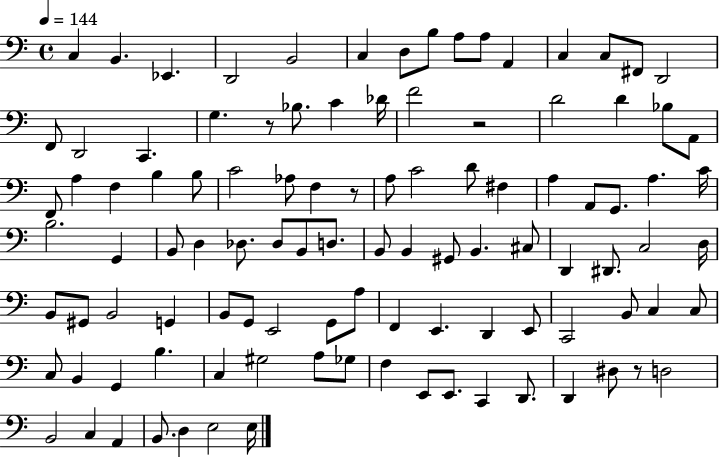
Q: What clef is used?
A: bass